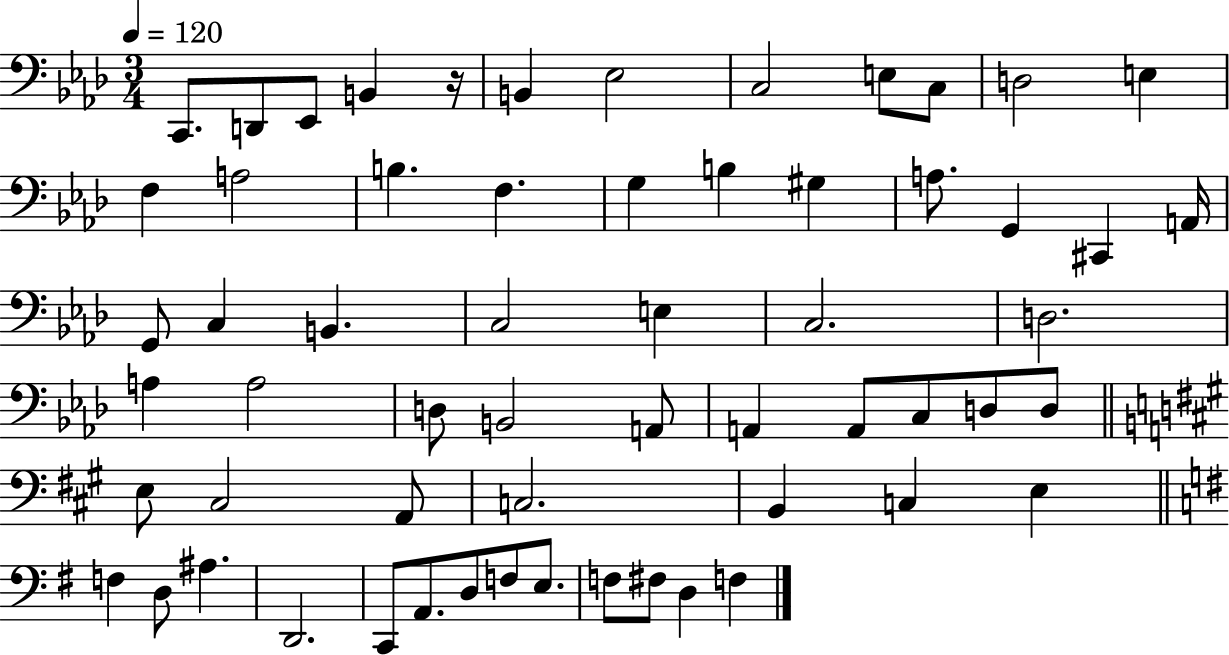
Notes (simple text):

C2/e. D2/e Eb2/e B2/q R/s B2/q Eb3/h C3/h E3/e C3/e D3/h E3/q F3/q A3/h B3/q. F3/q. G3/q B3/q G#3/q A3/e. G2/q C#2/q A2/s G2/e C3/q B2/q. C3/h E3/q C3/h. D3/h. A3/q A3/h D3/e B2/h A2/e A2/q A2/e C3/e D3/e D3/e E3/e C#3/h A2/e C3/h. B2/q C3/q E3/q F3/q D3/e A#3/q. D2/h. C2/e A2/e. D3/e F3/e E3/e. F3/e F#3/e D3/q F3/q